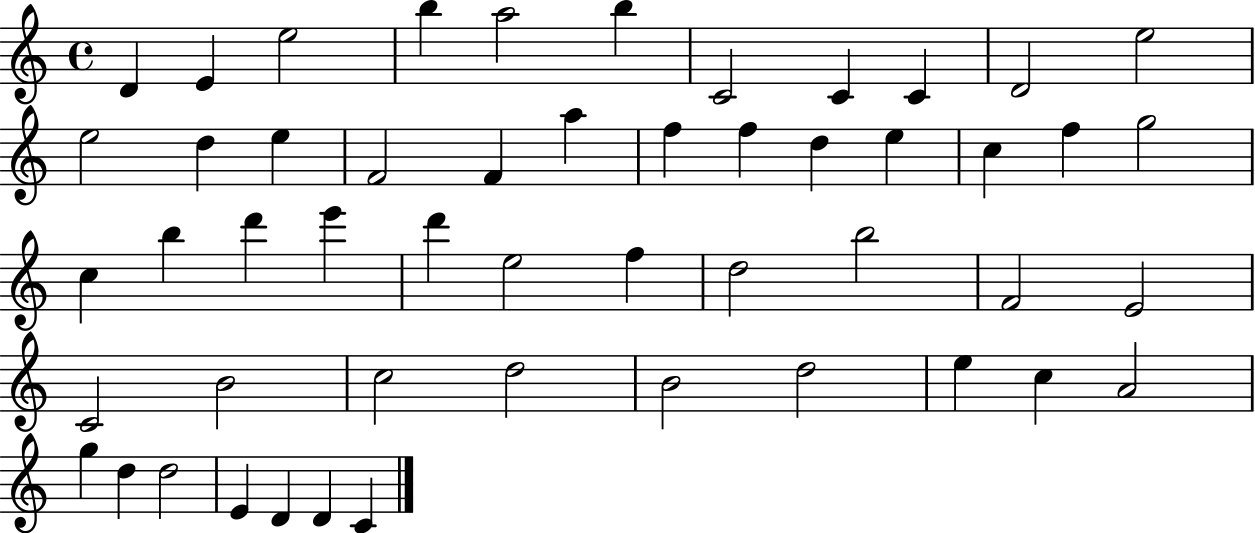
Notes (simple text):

D4/q E4/q E5/h B5/q A5/h B5/q C4/h C4/q C4/q D4/h E5/h E5/h D5/q E5/q F4/h F4/q A5/q F5/q F5/q D5/q E5/q C5/q F5/q G5/h C5/q B5/q D6/q E6/q D6/q E5/h F5/q D5/h B5/h F4/h E4/h C4/h B4/h C5/h D5/h B4/h D5/h E5/q C5/q A4/h G5/q D5/q D5/h E4/q D4/q D4/q C4/q